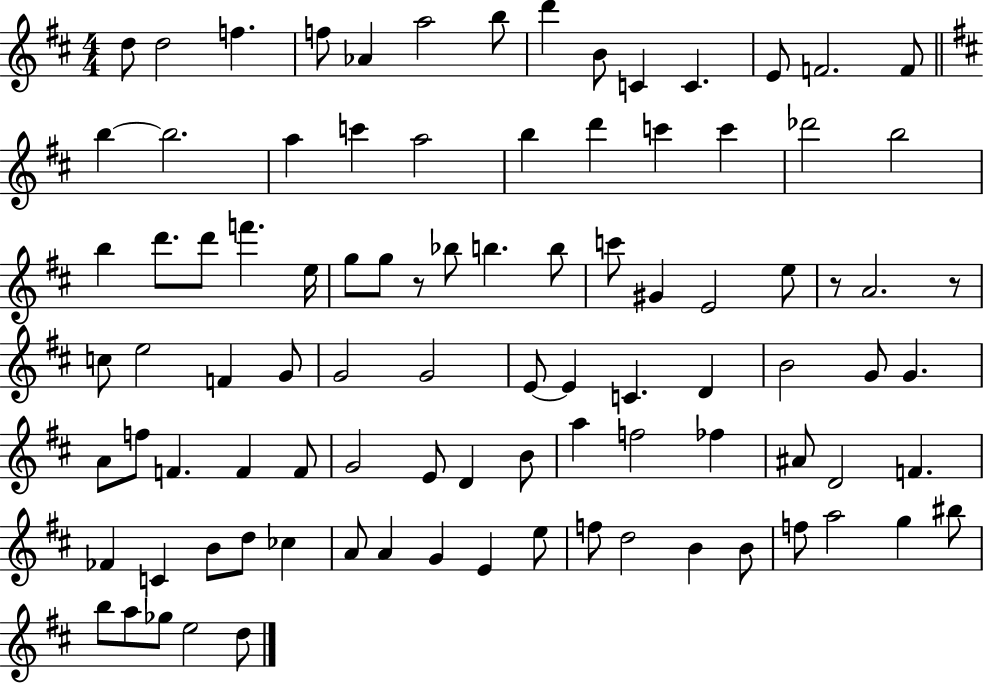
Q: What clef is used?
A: treble